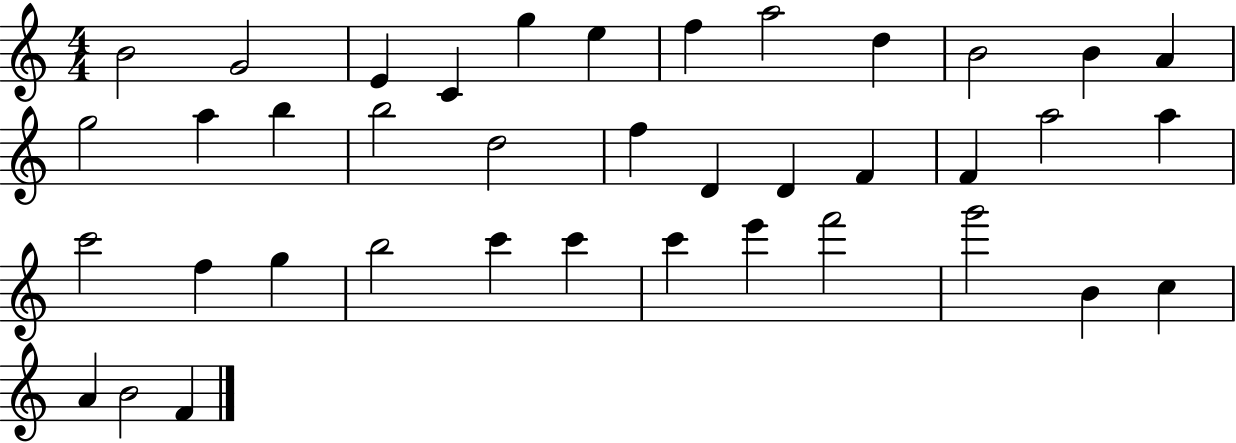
X:1
T:
M:4/4
L:1/8
K:C
B4 G4 | E2 C2 g2 e2 | f2 a4 d2 | B4 B2 A2 |
g4 a2 b2 | b4 d4 | f2 D2 D2 F2 | F2 a4 a2 |
c'4 f2 g2 | b4 c'2 c'2 | c'2 e'2 f'4 | g'4 B2 c2 |
A2 B4 F2 |]